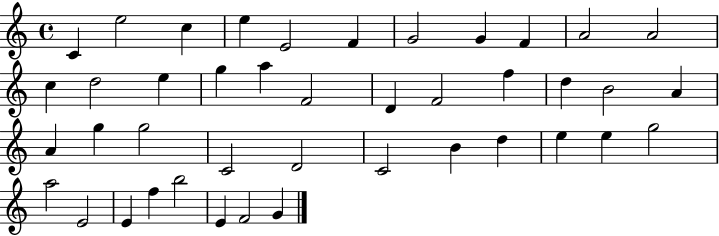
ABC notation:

X:1
T:
M:C
L:1/8
K:C
C2 e4 c2 | e2 E4 F2 | G4 G2 F2 | A4 A4 |
c2 d4 e2 | g2 a2 F4 | D2 F4 f2 | d2 B4 A2 |
A2 g2 g4 | C4 D4 | C4 B2 d2 | e2 e2 g4 |
a4 E4 | E2 f2 b4 | E2 F4 G2 |]